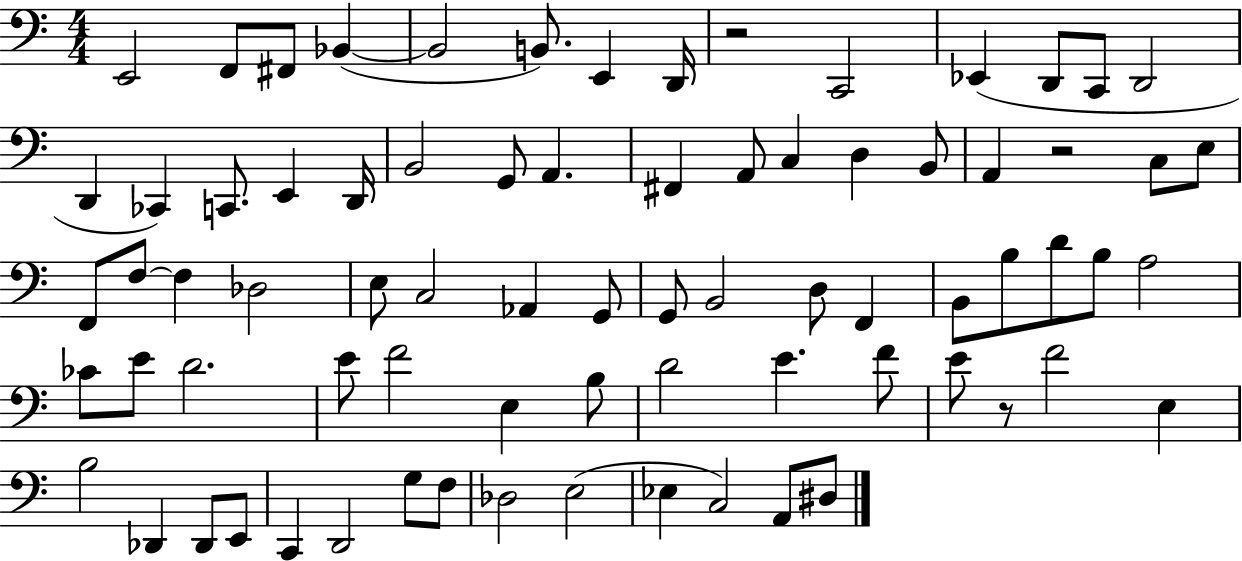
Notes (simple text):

E2/h F2/e F#2/e Bb2/q Bb2/h B2/e. E2/q D2/s R/h C2/h Eb2/q D2/e C2/e D2/h D2/q Cb2/q C2/e. E2/q D2/s B2/h G2/e A2/q. F#2/q A2/e C3/q D3/q B2/e A2/q R/h C3/e E3/e F2/e F3/e F3/q Db3/h E3/e C3/h Ab2/q G2/e G2/e B2/h D3/e F2/q B2/e B3/e D4/e B3/e A3/h Cb4/e E4/e D4/h. E4/e F4/h E3/q B3/e D4/h E4/q. F4/e E4/e R/e F4/h E3/q B3/h Db2/q Db2/e E2/e C2/q D2/h G3/e F3/e Db3/h E3/h Eb3/q C3/h A2/e D#3/e